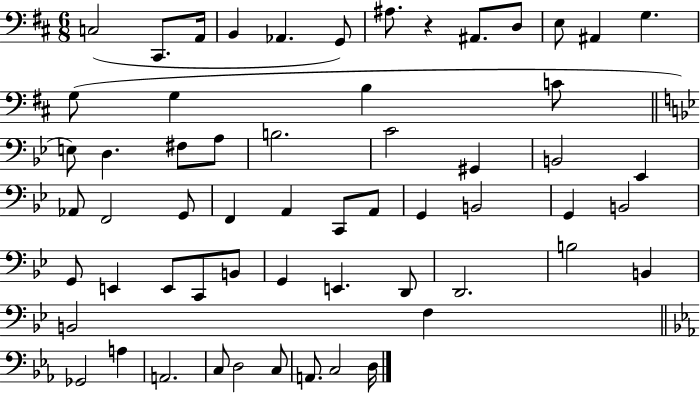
{
  \clef bass
  \numericTimeSignature
  \time 6/8
  \key d \major
  c2( cis,8. a,16 | b,4 aes,4. g,8) | ais8. r4 ais,8. d8 | e8 ais,4 g4. | \break g8( g4 b4 c'8 | \bar "||" \break \key bes \major e8) d4. fis8 a8 | b2. | c'2 gis,4 | b,2 ees,4 | \break aes,8 f,2 g,8 | f,4 a,4 c,8 a,8 | g,4 b,2 | g,4 b,2 | \break g,8 e,4 e,8 c,8 b,8 | g,4 e,4. d,8 | d,2. | b2 b,4 | \break b,2 f4 | \bar "||" \break \key c \minor ges,2 a4 | a,2. | c8 d2 c8 | a,8. c2 d16 | \break \bar "|."
}